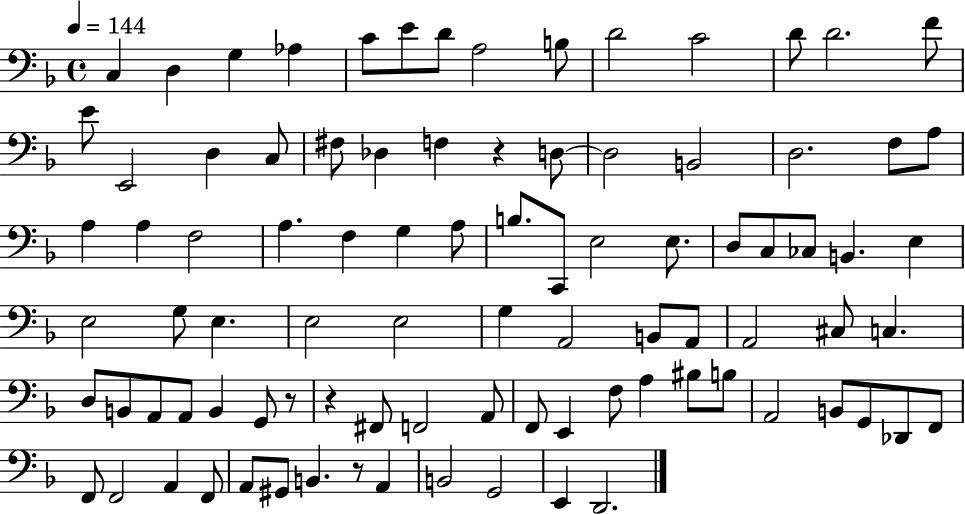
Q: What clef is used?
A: bass